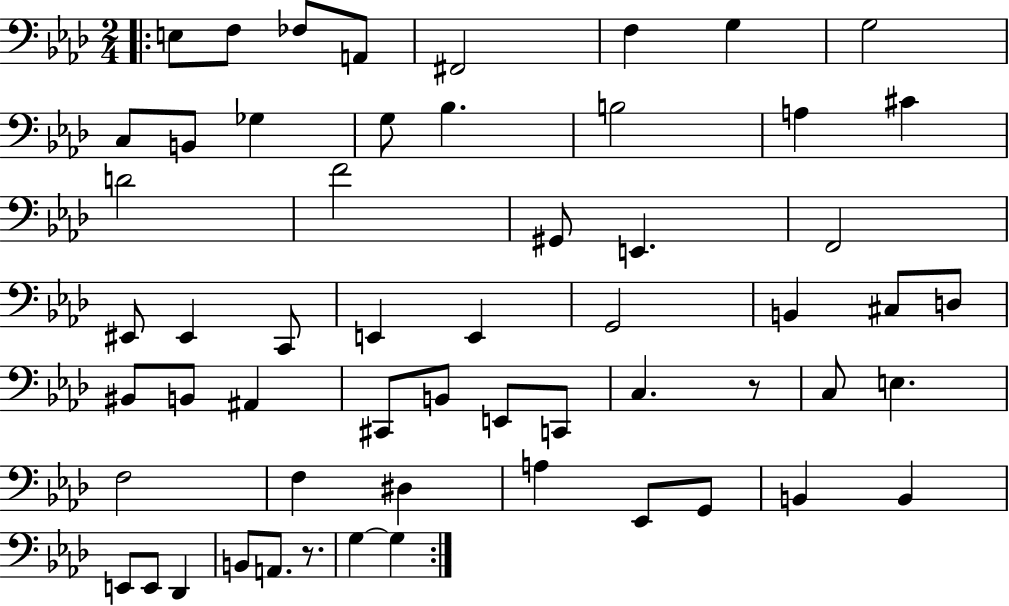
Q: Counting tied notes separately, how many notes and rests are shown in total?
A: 57